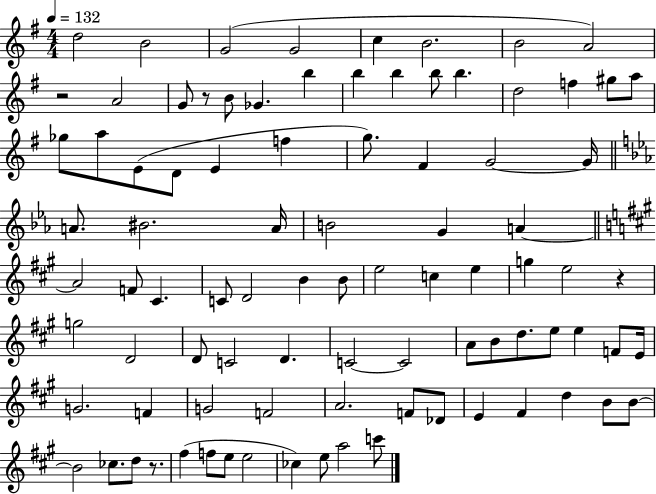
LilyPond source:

{
  \clef treble
  \numericTimeSignature
  \time 4/4
  \key g \major
  \tempo 4 = 132
  d''2 b'2 | g'2( g'2 | c''4 b'2. | b'2 a'2) | \break r2 a'2 | g'8 r8 b'8 ges'4. b''4 | b''4 b''4 b''8 b''4. | d''2 f''4 gis''8 a''8 | \break ges''8 a''8 e'8( d'8 e'4 f''4 | g''8.) fis'4 g'2~ g'16 | \bar "||" \break \key ees \major a'8. bis'2. a'16 | b'2 g'4 a'4~ | \bar "||" \break \key a \major a'2 f'8 cis'4. | c'8 d'2 b'4 b'8 | e''2 c''4 e''4 | g''4 e''2 r4 | \break g''2 d'2 | d'8 c'2 d'4. | c'2~ c'2 | a'8 b'8 d''8. e''8 e''4 f'8 e'16 | \break g'2. f'4 | g'2 f'2 | a'2. f'8 des'8 | e'4 fis'4 d''4 b'8 b'8~ | \break b'2 ces''8. d''8 r8. | fis''4( f''8 e''8 e''2 | ces''4) e''8 a''2 c'''8 | \bar "|."
}